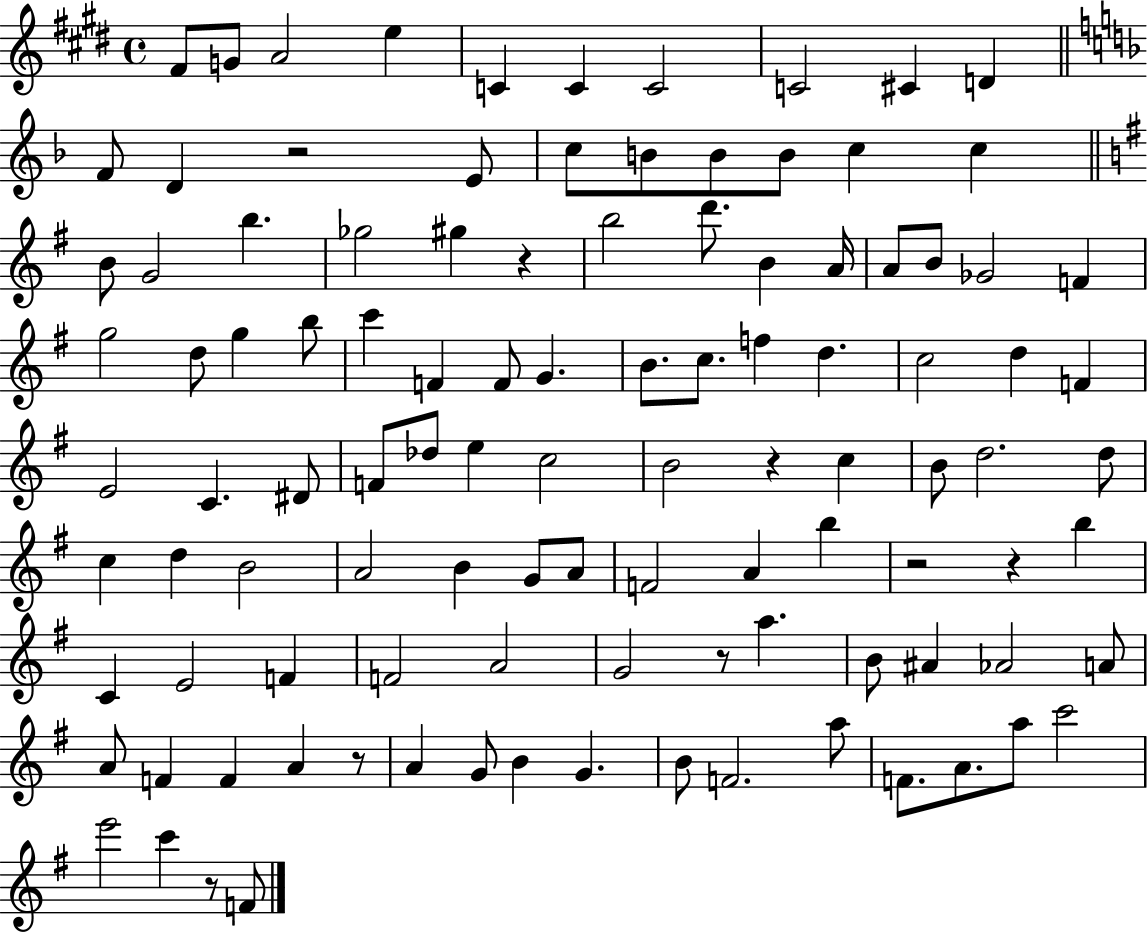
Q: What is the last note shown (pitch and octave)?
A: F4